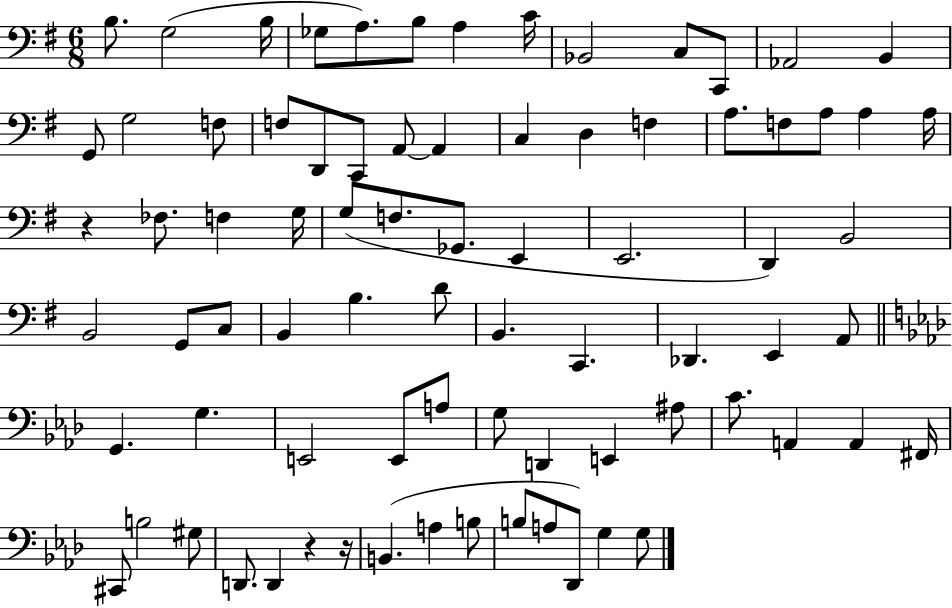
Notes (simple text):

B3/e. G3/h B3/s Gb3/e A3/e. B3/e A3/q C4/s Bb2/h C3/e C2/e Ab2/h B2/q G2/e G3/h F3/e F3/e D2/e C2/e A2/e A2/q C3/q D3/q F3/q A3/e. F3/e A3/e A3/q A3/s R/q Fb3/e. F3/q G3/s G3/e F3/e. Gb2/e. E2/q E2/h. D2/q B2/h B2/h G2/e C3/e B2/q B3/q. D4/e B2/q. C2/q. Db2/q. E2/q A2/e G2/q. G3/q. E2/h E2/e A3/e G3/e D2/q E2/q A#3/e C4/e. A2/q A2/q F#2/s C#2/e B3/h G#3/e D2/e. D2/q R/q R/s B2/q. A3/q B3/e B3/e A3/e Db2/e G3/q G3/e